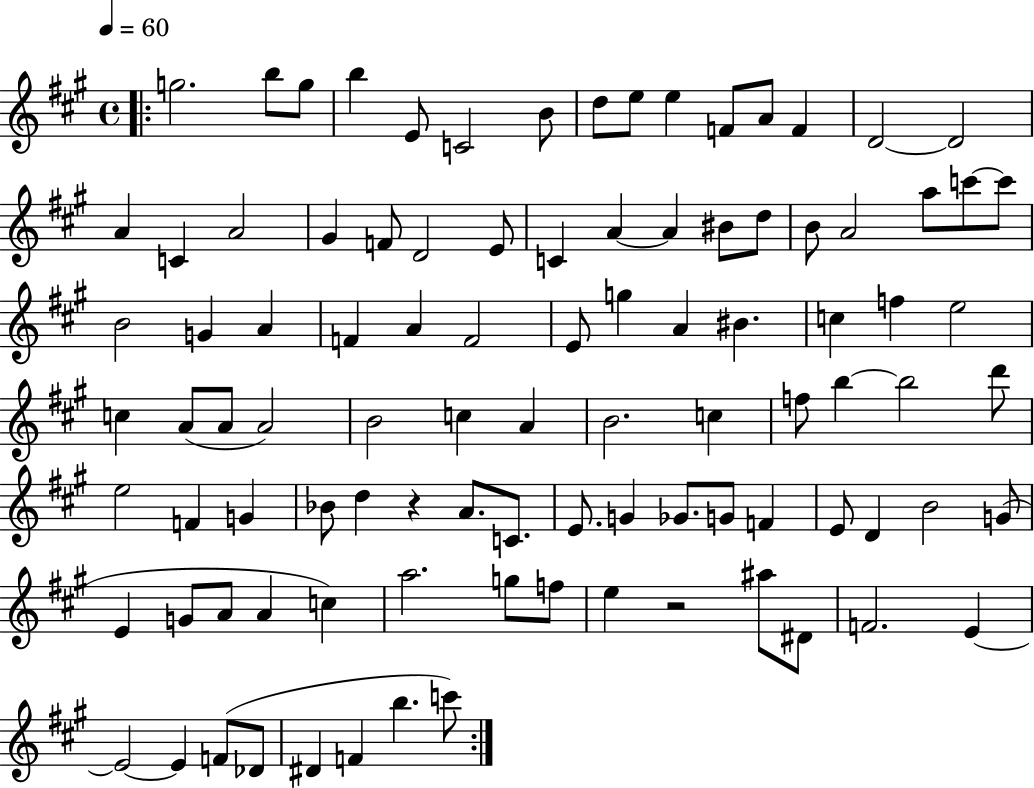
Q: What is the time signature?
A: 4/4